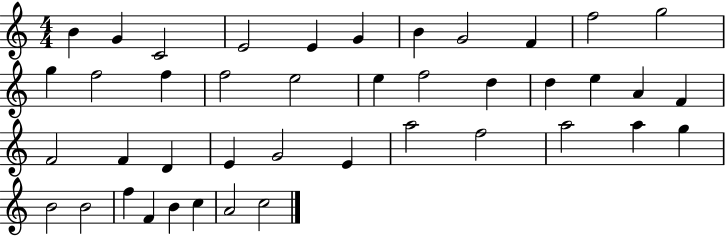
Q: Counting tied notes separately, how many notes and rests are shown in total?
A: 42